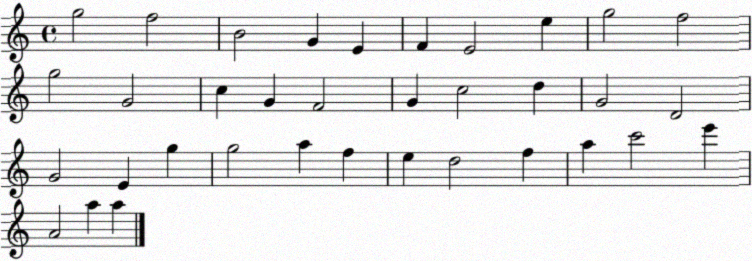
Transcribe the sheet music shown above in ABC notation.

X:1
T:
M:C
L:1/8
K:C
g4 f4 | B4 G2 E2 | F2 E4 e2 | g4 f4 |
g4 G4 | c2 G2 F4 | G2 c4 d2 | G4 D4 |
G4 E2 g2 | g4 a2 f2 | e2 d4 f2 | a2 c'4 e'2 |
A4 a2 a2 |]